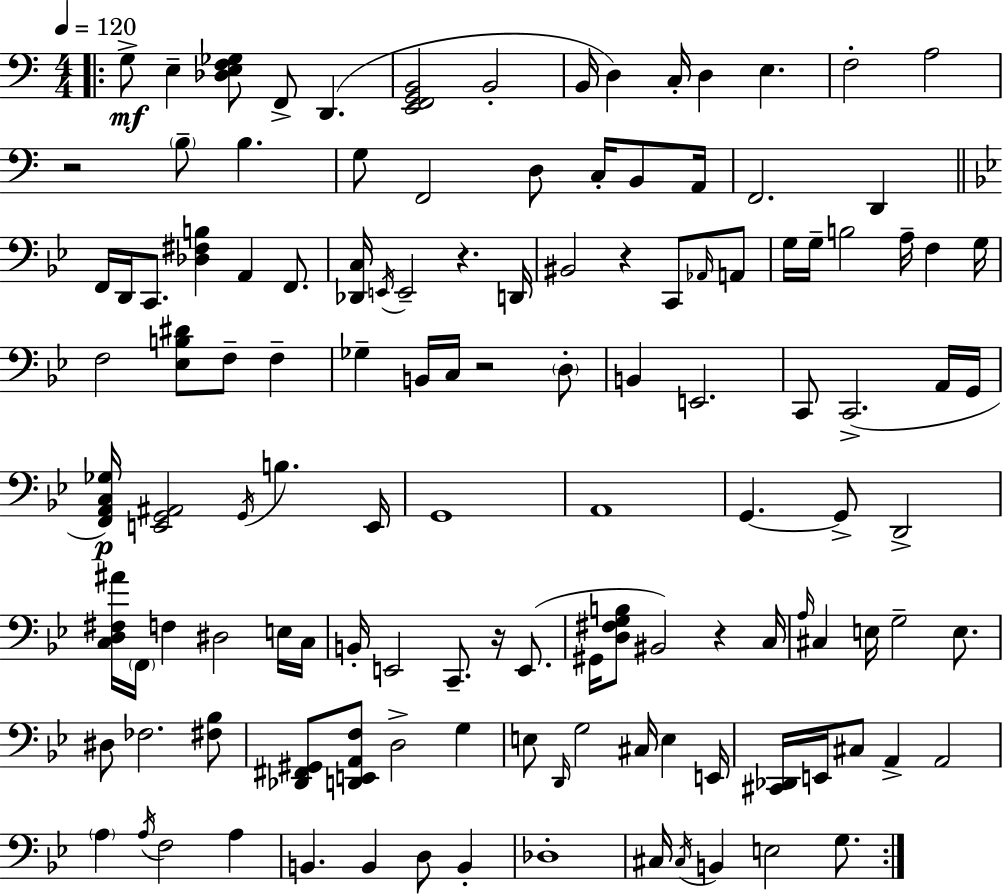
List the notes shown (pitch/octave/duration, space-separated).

G3/e E3/q [Db3,E3,F3,Gb3]/e F2/e D2/q. [E2,F2,G2,B2]/h B2/h B2/s D3/q C3/s D3/q E3/q. F3/h A3/h R/h B3/e B3/q. G3/e F2/h D3/e C3/s B2/e A2/s F2/h. D2/q F2/s D2/s C2/e. [Db3,F#3,B3]/q A2/q F2/e. [Db2,C3]/s {E2/s} E2/h R/q. D2/s B#2/h R/q C2/e {Ab2/s} A2/e G3/s G3/s B3/h A3/s F3/q G3/s F3/h [Eb3,B3,D#4]/e F3/e F3/q Gb3/q B2/s C3/s R/h D3/e B2/q E2/h. C2/e C2/h. A2/s G2/s [F2,A2,C3,Gb3]/s [E2,G2,A#2]/h {G2/s} B3/q. E2/s G2/w A2/w G2/q. G2/e D2/h [C3,D3,F#3,A#4]/s F2/s F3/q D#3/h E3/s C3/s B2/s E2/h C2/e. R/s E2/e. G#2/s [D3,F#3,G3,B3]/e B#2/h R/q C3/s {A3/s} C#3/q E3/s G3/h E3/e. D#3/e Fb3/h. [F#3,Bb3]/e [Db2,F#2,G#2]/e [D2,E2,A2,F3]/e D3/h G3/q E3/e {D2/s} G3/h C#3/s E3/q E2/s [C#2,Db2]/s E2/s C#3/e A2/q A2/h A3/q {A3/s} F3/h A3/q B2/q. B2/q D3/e B2/q Db3/w C#3/s {C#3/s} B2/q E3/h G3/e.